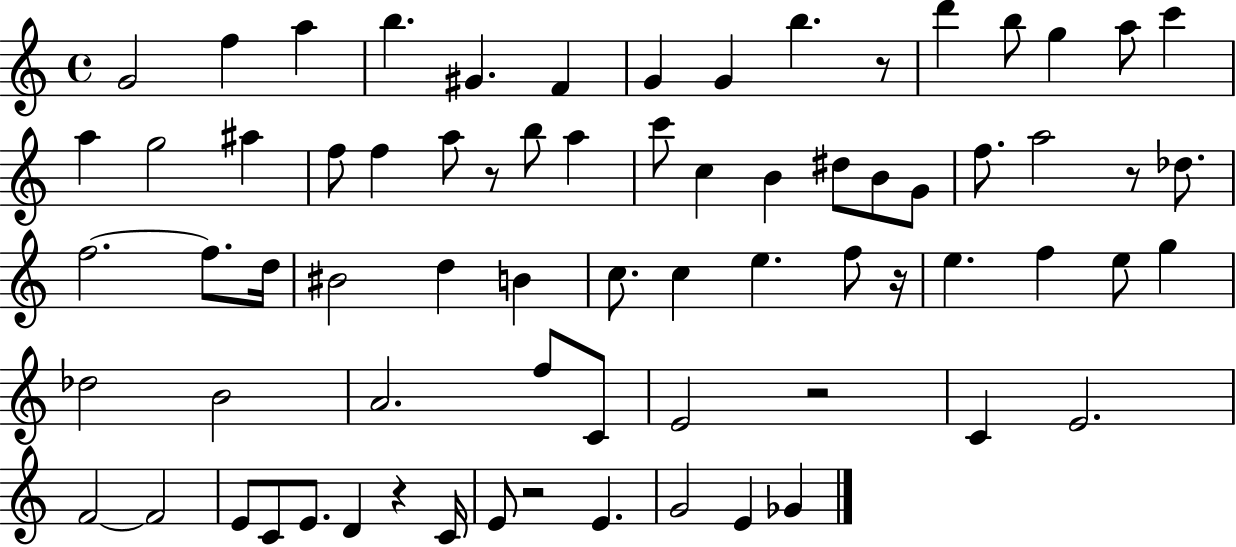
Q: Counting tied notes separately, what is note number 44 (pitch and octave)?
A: E5